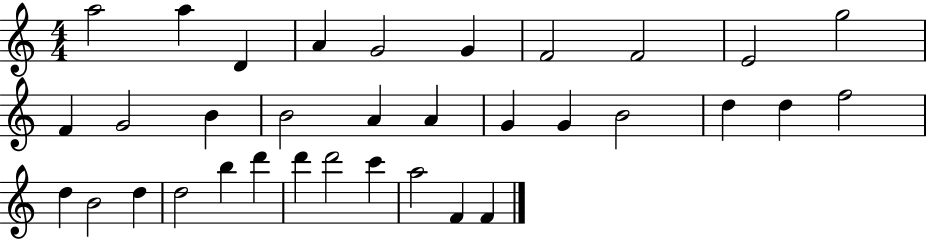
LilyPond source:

{
  \clef treble
  \numericTimeSignature
  \time 4/4
  \key c \major
  a''2 a''4 d'4 | a'4 g'2 g'4 | f'2 f'2 | e'2 g''2 | \break f'4 g'2 b'4 | b'2 a'4 a'4 | g'4 g'4 b'2 | d''4 d''4 f''2 | \break d''4 b'2 d''4 | d''2 b''4 d'''4 | d'''4 d'''2 c'''4 | a''2 f'4 f'4 | \break \bar "|."
}